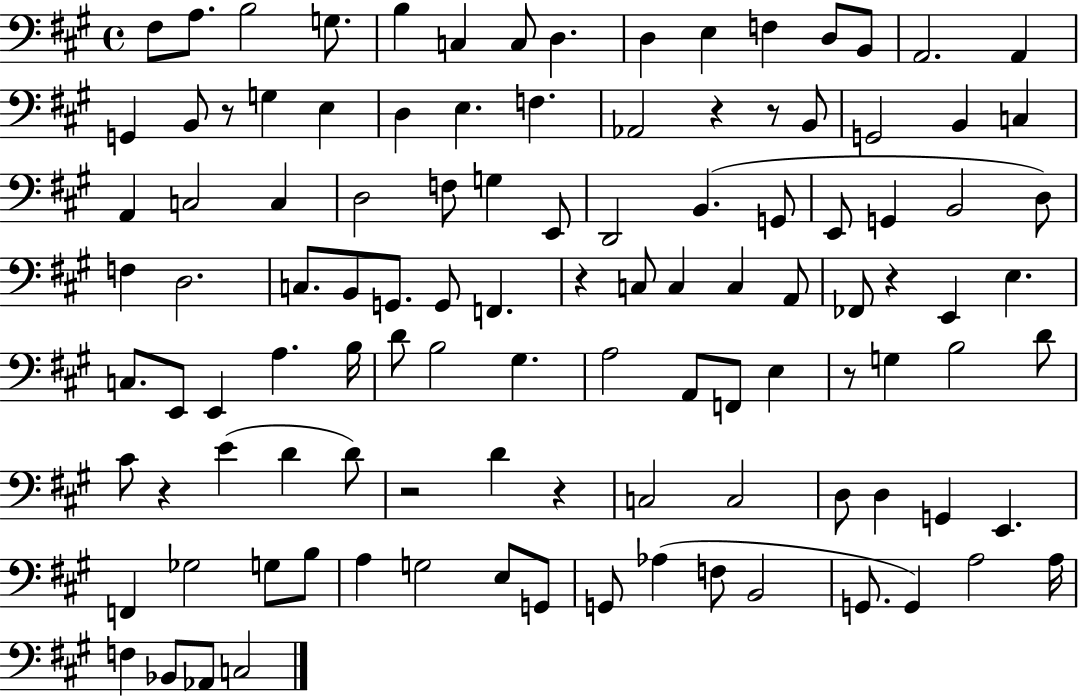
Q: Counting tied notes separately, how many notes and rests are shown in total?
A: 110